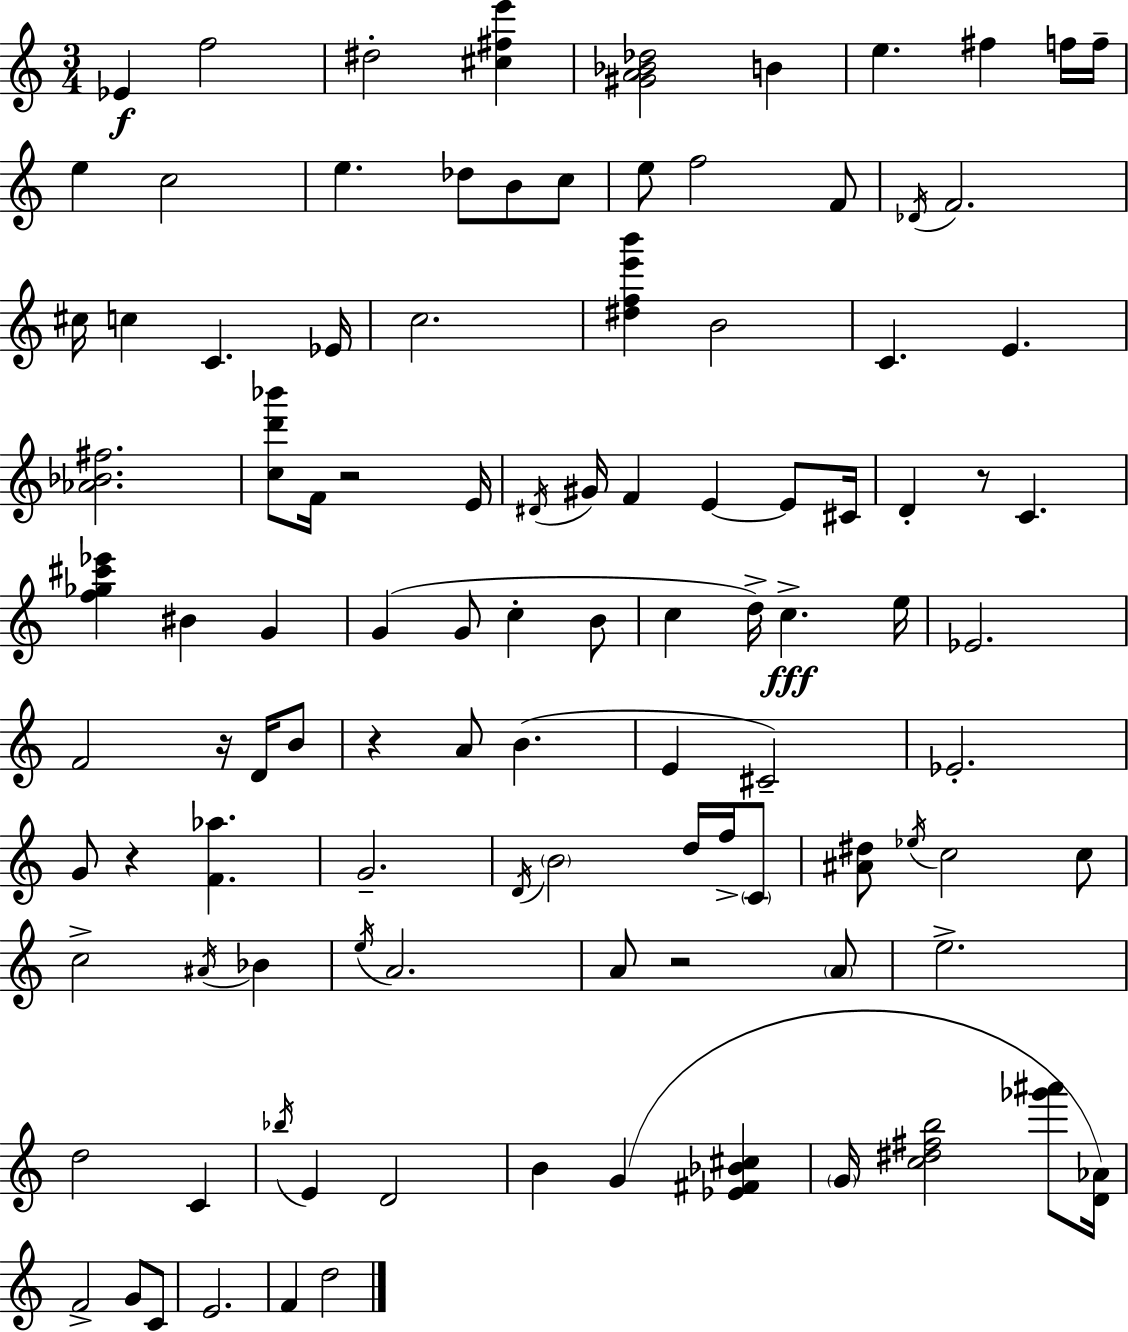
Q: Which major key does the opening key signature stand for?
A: C major